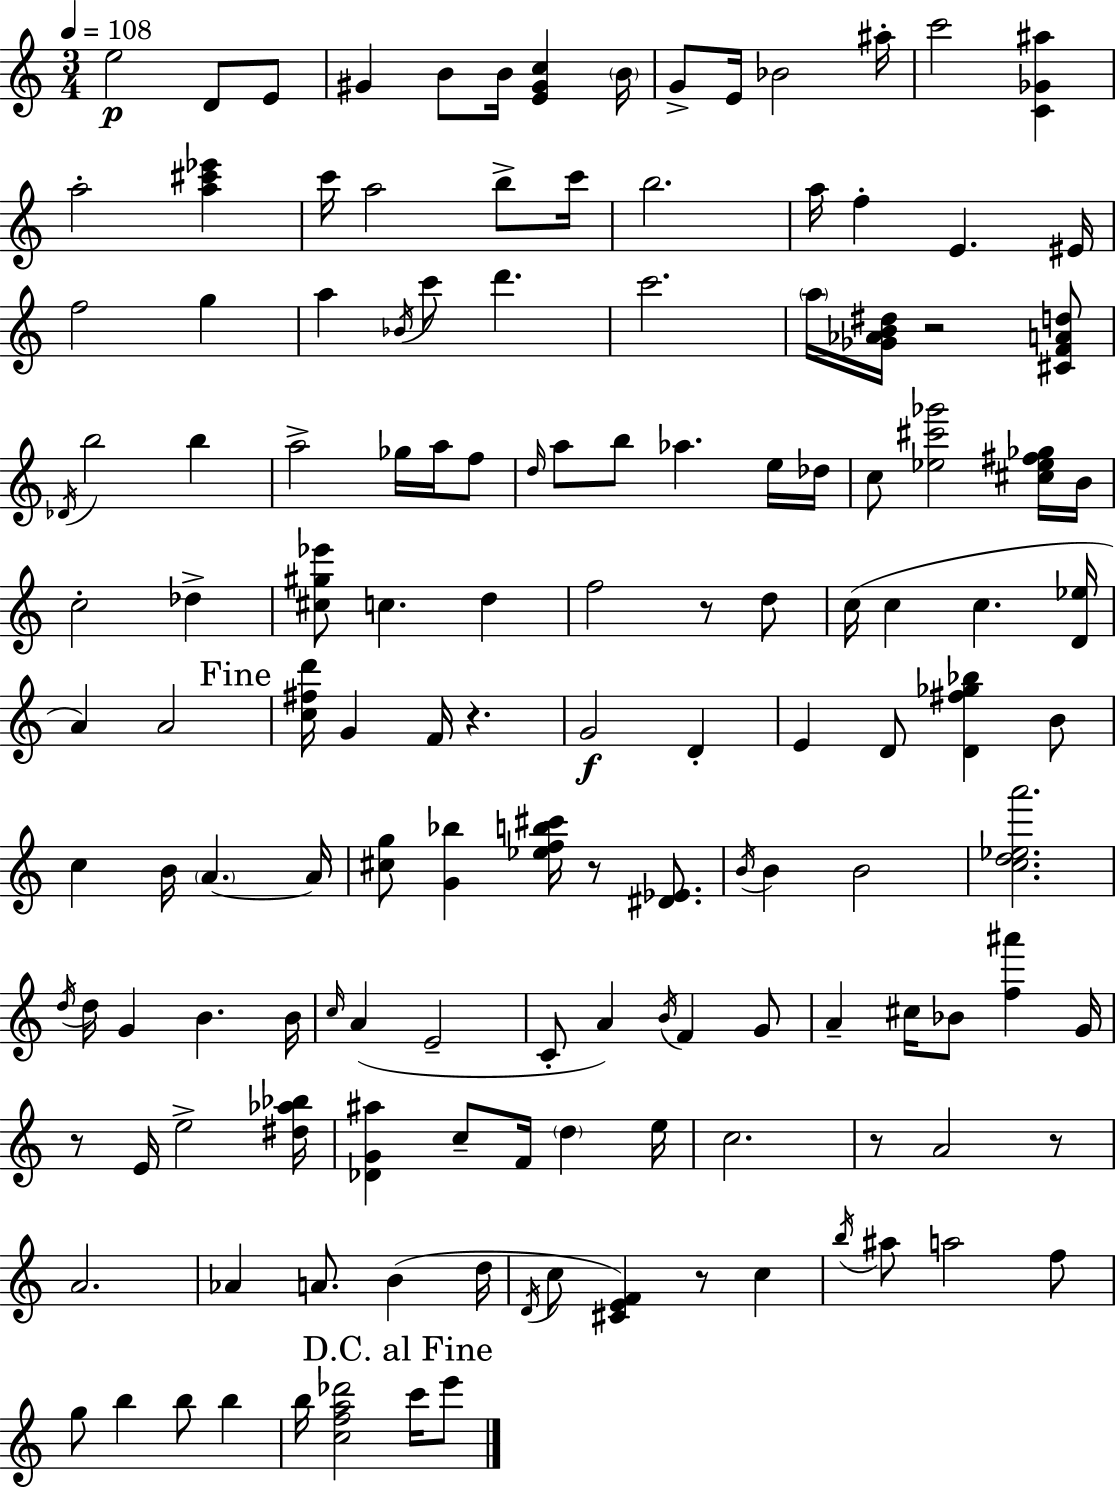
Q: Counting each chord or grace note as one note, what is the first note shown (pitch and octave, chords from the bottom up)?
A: E5